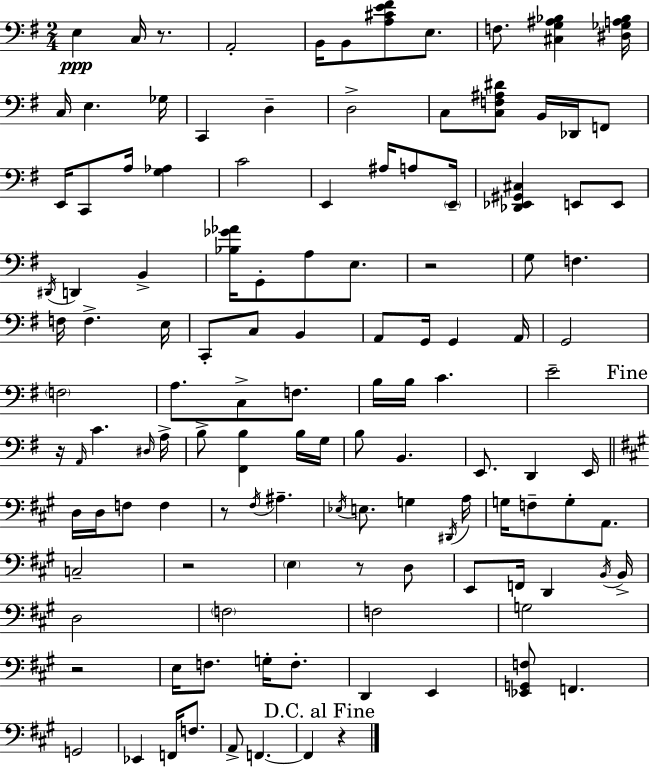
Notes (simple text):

E3/q C3/s R/e. A2/h B2/s B2/e [A3,C#4,E4,F#4]/e E3/e. F3/e. [C#3,G3,A#3,Bb3]/q [D#3,Gb3,A3,Bb3]/s C3/s E3/q. Gb3/s C2/q D3/q D3/h C3/e [C3,F3,A#3,D#4]/e B2/s Db2/s F2/e E2/s C2/e A3/s [G3,Ab3]/q C4/h E2/q A#3/s A3/e E2/s [Db2,Eb2,G#2,C#3]/q E2/e E2/e {D#2/s} D2/q B2/q [Bb3,Gb4,Ab4]/s G2/e A3/e E3/e. R/h G3/e F3/q. F3/s F3/q. E3/s C2/e C3/e B2/q A2/e G2/s G2/q A2/s G2/h F3/h A3/e. C3/e F3/e. B3/s B3/s C4/q. E4/h R/s {A2/s} C4/q. {D#3/s} A3/s B3/e [F#2,B3]/q B3/s G3/s B3/e B2/q. E2/e. D2/q E2/s D3/s D3/s F3/e F3/q R/e {F#3/s} A#3/q. {Eb3/s} E3/e. G3/q {D#2/s} A3/s G3/s F3/e G3/e A2/e. C3/h R/h E3/q R/e D3/e E2/e F2/s D2/q {B2/s} B2/s D3/h F3/h F3/h G3/h R/h E3/s F3/e. G3/s F3/e. D2/q E2/q [Eb2,G2,F3]/e F2/q. G2/h Eb2/q F2/s F3/e. A2/e F2/q. F2/q R/q